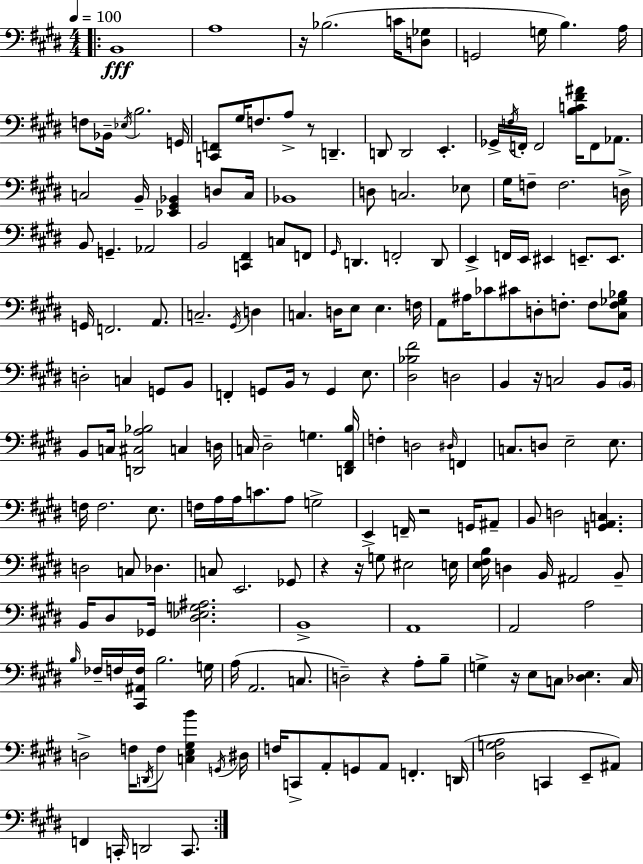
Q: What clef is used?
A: bass